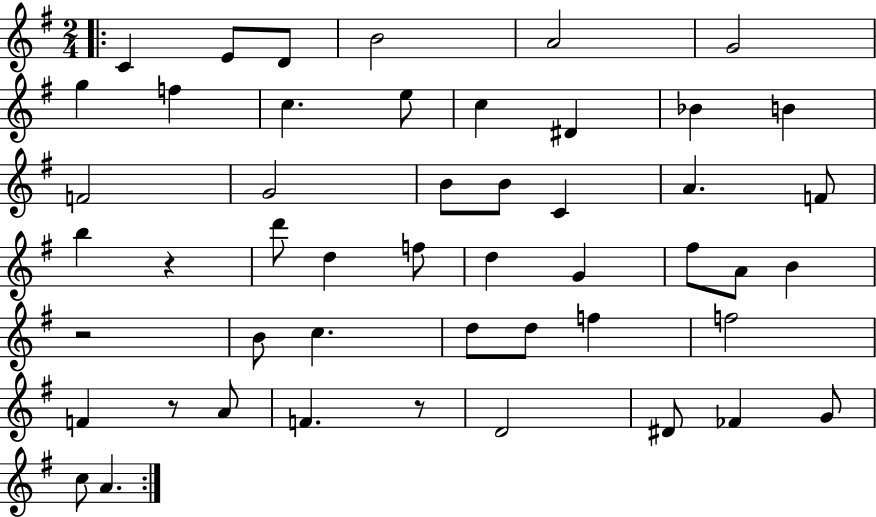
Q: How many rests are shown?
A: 4